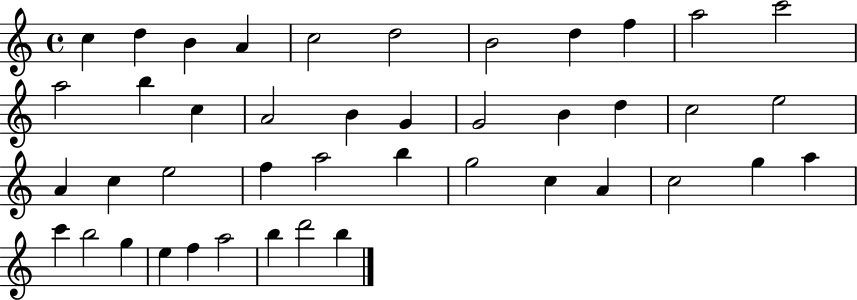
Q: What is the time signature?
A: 4/4